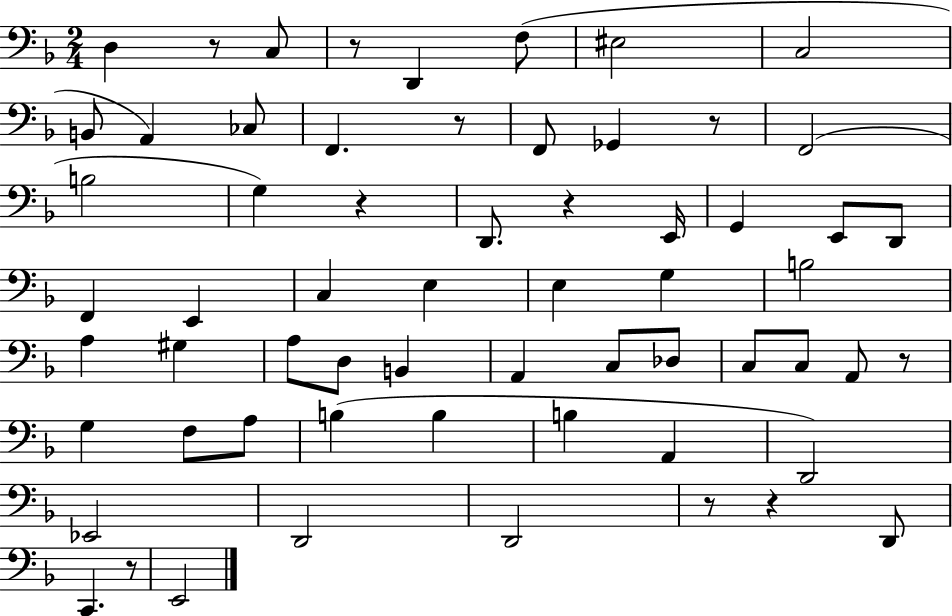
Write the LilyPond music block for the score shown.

{
  \clef bass
  \numericTimeSignature
  \time 2/4
  \key f \major
  d4 r8 c8 | r8 d,4 f8( | eis2 | c2 | \break b,8 a,4) ces8 | f,4. r8 | f,8 ges,4 r8 | f,2( | \break b2 | g4) r4 | d,8. r4 e,16 | g,4 e,8 d,8 | \break f,4 e,4 | c4 e4 | e4 g4 | b2 | \break a4 gis4 | a8 d8 b,4 | a,4 c8 des8 | c8 c8 a,8 r8 | \break g4 f8 a8 | b4( b4 | b4 a,4 | d,2) | \break ees,2 | d,2 | d,2 | r8 r4 d,8 | \break c,4. r8 | e,2 | \bar "|."
}